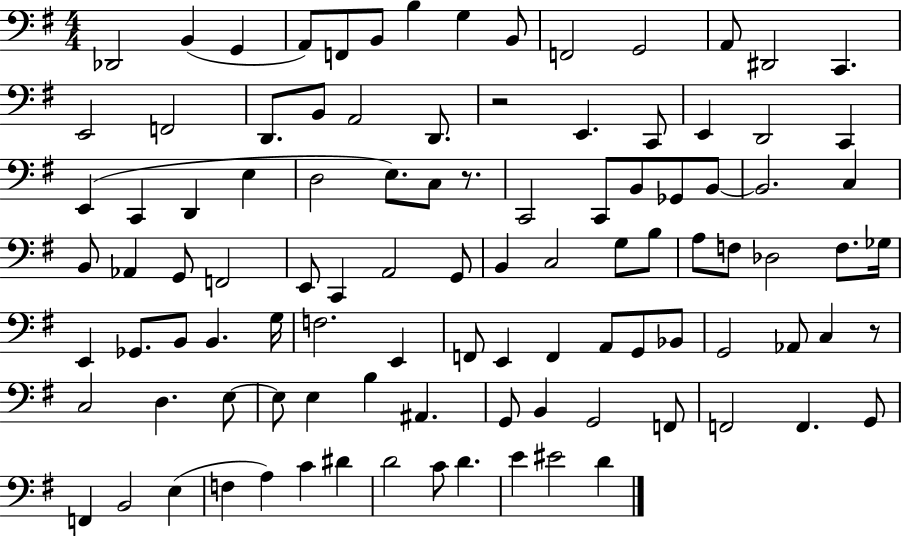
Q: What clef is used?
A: bass